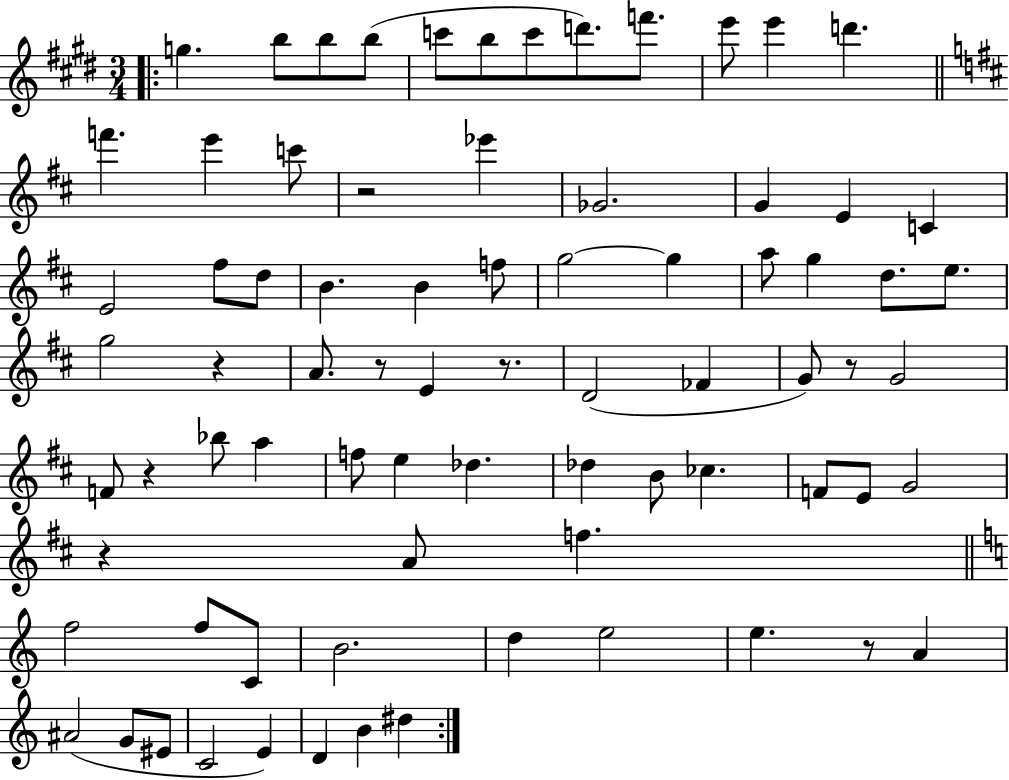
{
  \clef treble
  \numericTimeSignature
  \time 3/4
  \key e \major
  \repeat volta 2 { \bar ".|:" g''4. b''8 b''8 b''8( | c'''8 b''8 c'''8 d'''8.) f'''8. | e'''8 e'''4 d'''4. | \bar "||" \break \key b \minor f'''4. e'''4 c'''8 | r2 ees'''4 | ges'2. | g'4 e'4 c'4 | \break e'2 fis''8 d''8 | b'4. b'4 f''8 | g''2~ g''4 | a''8 g''4 d''8. e''8. | \break g''2 r4 | a'8. r8 e'4 r8. | d'2( fes'4 | g'8) r8 g'2 | \break f'8 r4 bes''8 a''4 | f''8 e''4 des''4. | des''4 b'8 ces''4. | f'8 e'8 g'2 | \break r4 a'8 f''4. | \bar "||" \break \key c \major f''2 f''8 c'8 | b'2. | d''4 e''2 | e''4. r8 a'4 | \break ais'2( g'8 eis'8 | c'2 e'4) | d'4 b'4 dis''4 | }
}